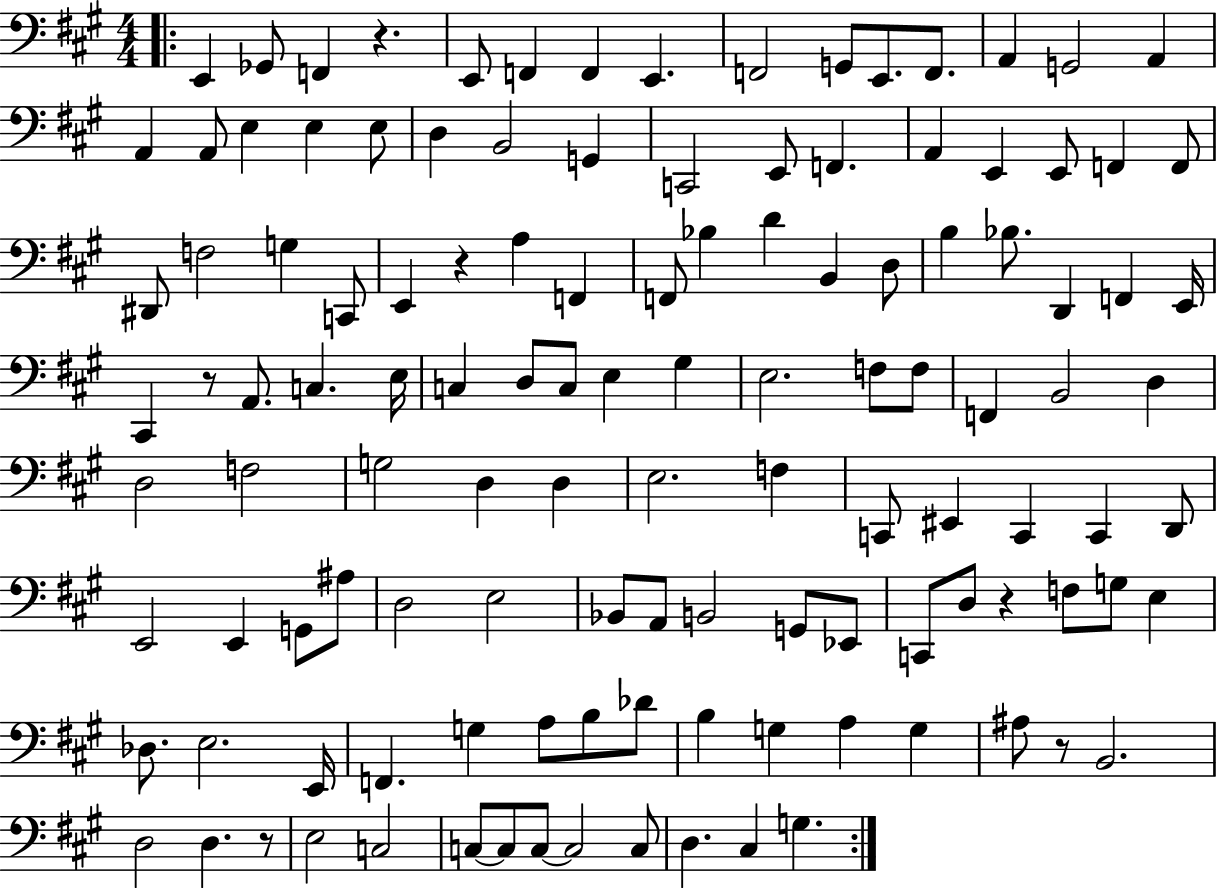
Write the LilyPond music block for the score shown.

{
  \clef bass
  \numericTimeSignature
  \time 4/4
  \key a \major
  \repeat volta 2 { \bar ".|:" e,4 ges,8 f,4 r4. | e,8 f,4 f,4 e,4. | f,2 g,8 e,8. f,8. | a,4 g,2 a,4 | \break a,4 a,8 e4 e4 e8 | d4 b,2 g,4 | c,2 e,8 f,4. | a,4 e,4 e,8 f,4 f,8 | \break dis,8 f2 g4 c,8 | e,4 r4 a4 f,4 | f,8 bes4 d'4 b,4 d8 | b4 bes8. d,4 f,4 e,16 | \break cis,4 r8 a,8. c4. e16 | c4 d8 c8 e4 gis4 | e2. f8 f8 | f,4 b,2 d4 | \break d2 f2 | g2 d4 d4 | e2. f4 | c,8 eis,4 c,4 c,4 d,8 | \break e,2 e,4 g,8 ais8 | d2 e2 | bes,8 a,8 b,2 g,8 ees,8 | c,8 d8 r4 f8 g8 e4 | \break des8. e2. e,16 | f,4. g4 a8 b8 des'8 | b4 g4 a4 g4 | ais8 r8 b,2. | \break d2 d4. r8 | e2 c2 | c8~ c8 c8~ c2 c8 | d4. cis4 g4. | \break }
}